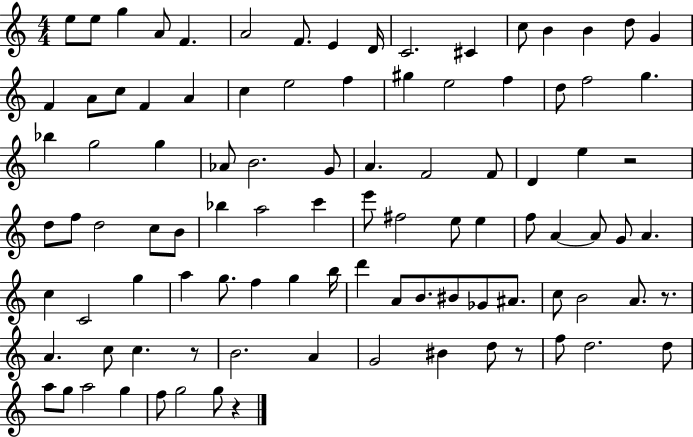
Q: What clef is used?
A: treble